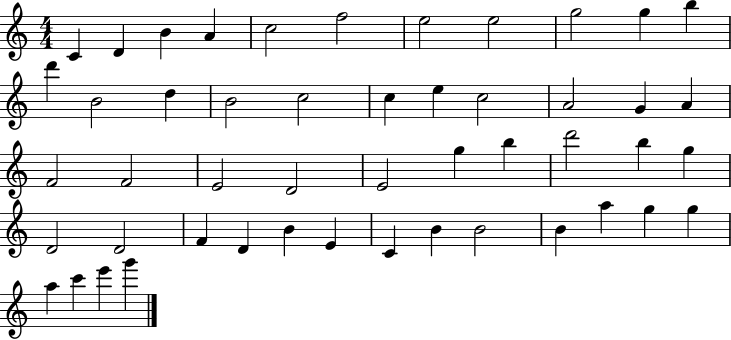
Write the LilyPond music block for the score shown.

{
  \clef treble
  \numericTimeSignature
  \time 4/4
  \key c \major
  c'4 d'4 b'4 a'4 | c''2 f''2 | e''2 e''2 | g''2 g''4 b''4 | \break d'''4 b'2 d''4 | b'2 c''2 | c''4 e''4 c''2 | a'2 g'4 a'4 | \break f'2 f'2 | e'2 d'2 | e'2 g''4 b''4 | d'''2 b''4 g''4 | \break d'2 d'2 | f'4 d'4 b'4 e'4 | c'4 b'4 b'2 | b'4 a''4 g''4 g''4 | \break a''4 c'''4 e'''4 g'''4 | \bar "|."
}